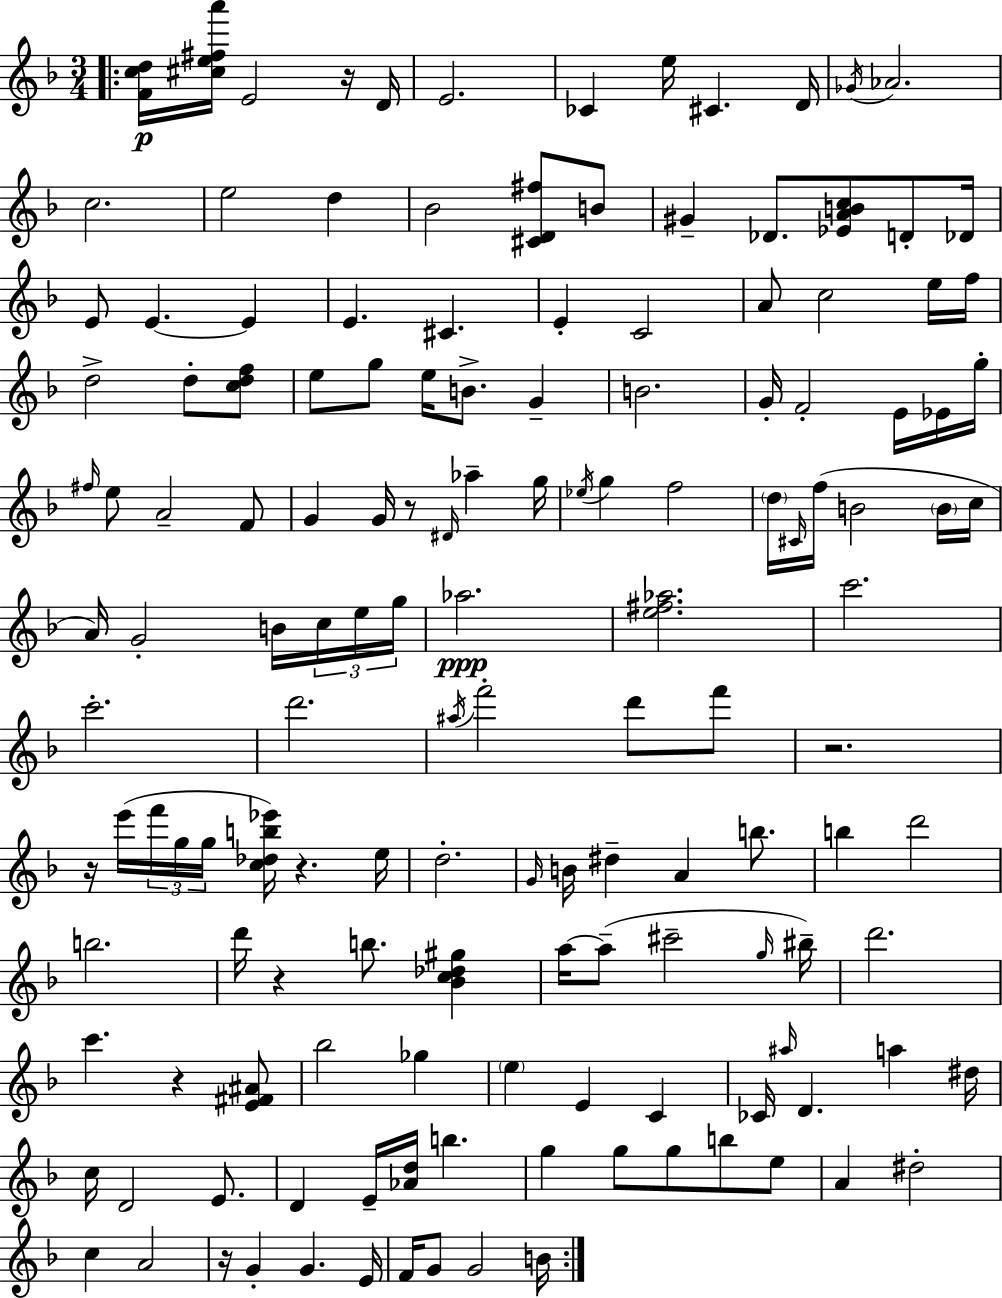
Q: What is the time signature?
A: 3/4